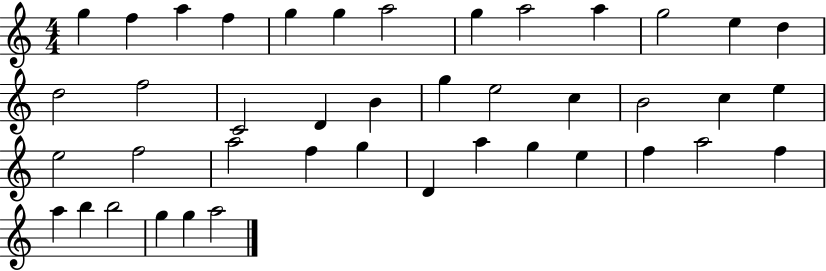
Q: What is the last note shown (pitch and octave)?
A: A5